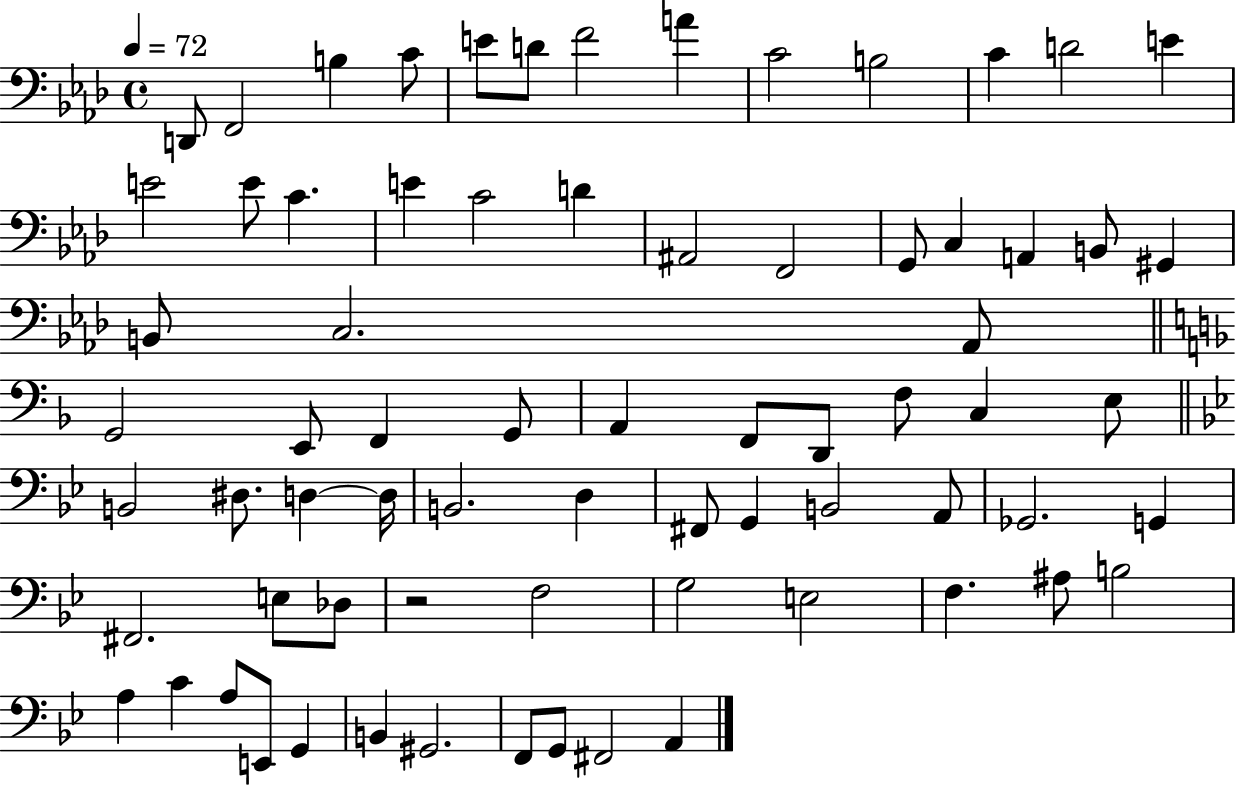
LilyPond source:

{
  \clef bass
  \time 4/4
  \defaultTimeSignature
  \key aes \major
  \tempo 4 = 72
  d,8 f,2 b4 c'8 | e'8 d'8 f'2 a'4 | c'2 b2 | c'4 d'2 e'4 | \break e'2 e'8 c'4. | e'4 c'2 d'4 | ais,2 f,2 | g,8 c4 a,4 b,8 gis,4 | \break b,8 c2. aes,8 | \bar "||" \break \key f \major g,2 e,8 f,4 g,8 | a,4 f,8 d,8 f8 c4 e8 | \bar "||" \break \key bes \major b,2 dis8. d4~ d16 | b,2. d4 | fis,8 g,4 b,2 a,8 | ges,2. g,4 | \break fis,2. e8 des8 | r2 f2 | g2 e2 | f4. ais8 b2 | \break a4 c'4 a8 e,8 g,4 | b,4 gis,2. | f,8 g,8 fis,2 a,4 | \bar "|."
}